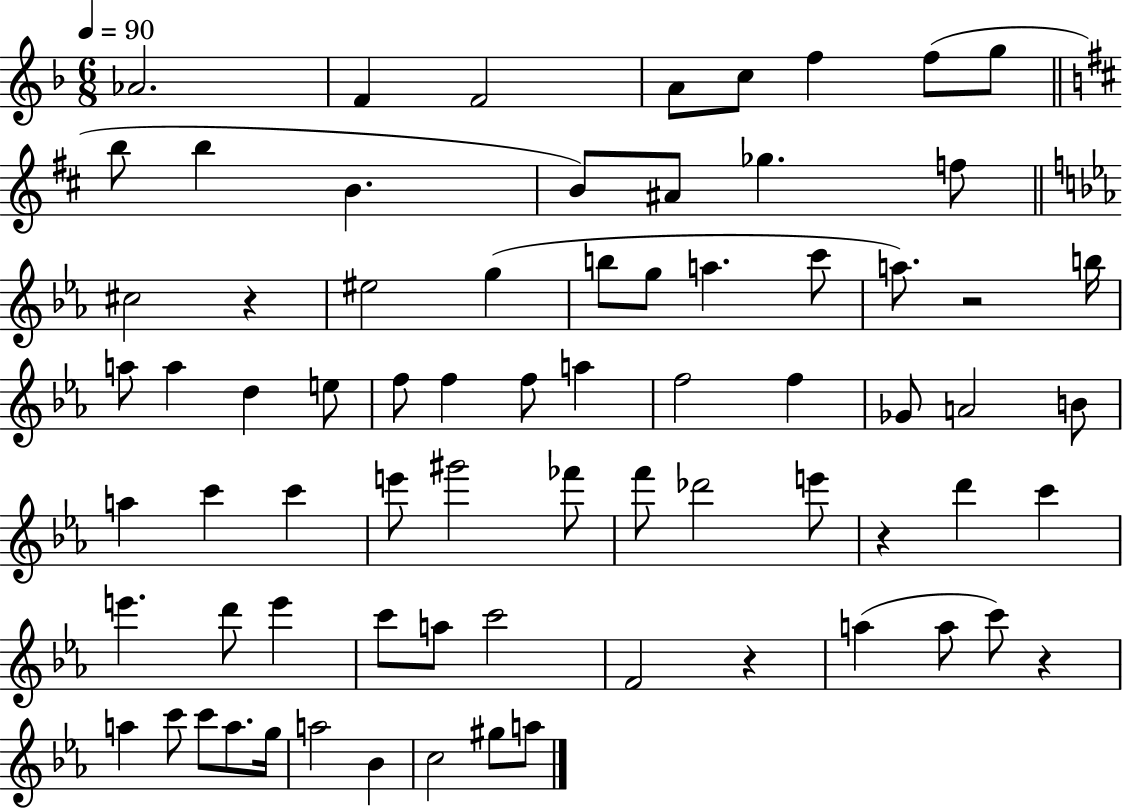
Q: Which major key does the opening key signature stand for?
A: F major